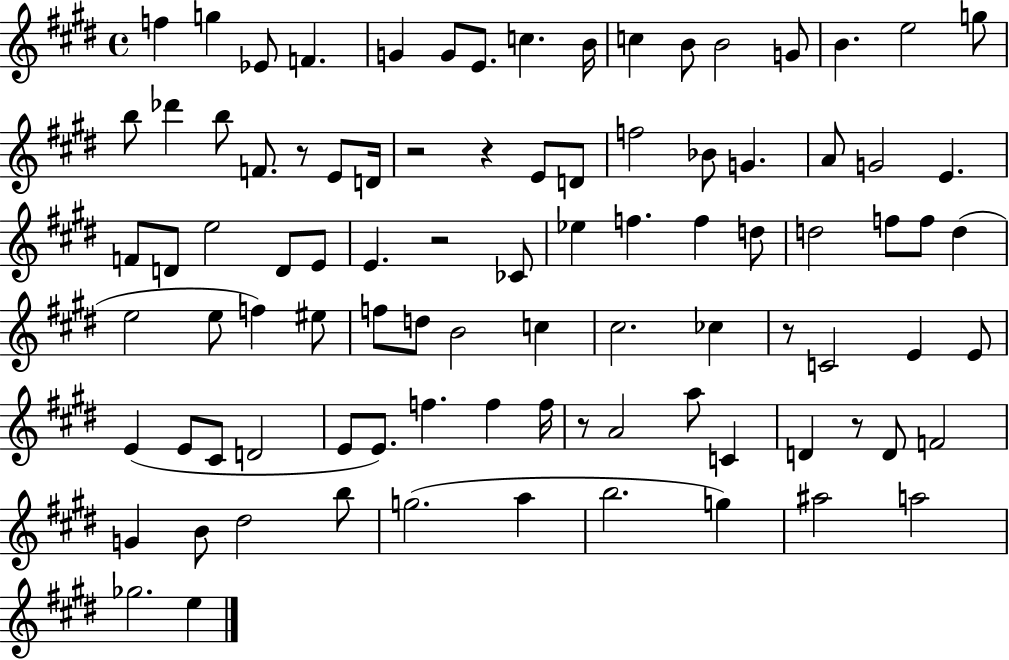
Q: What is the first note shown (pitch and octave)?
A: F5